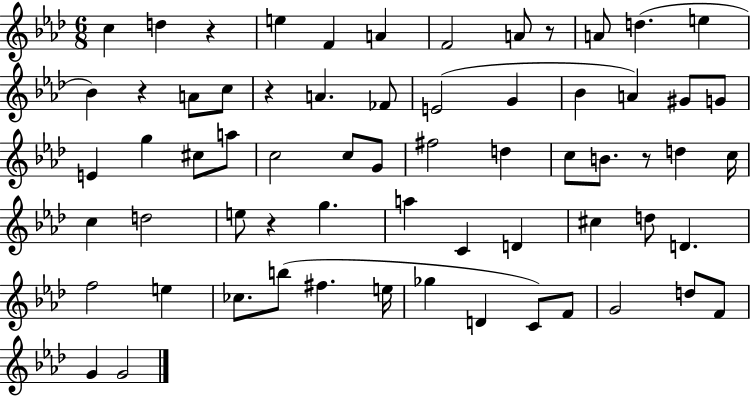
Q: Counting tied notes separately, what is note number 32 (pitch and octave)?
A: B4